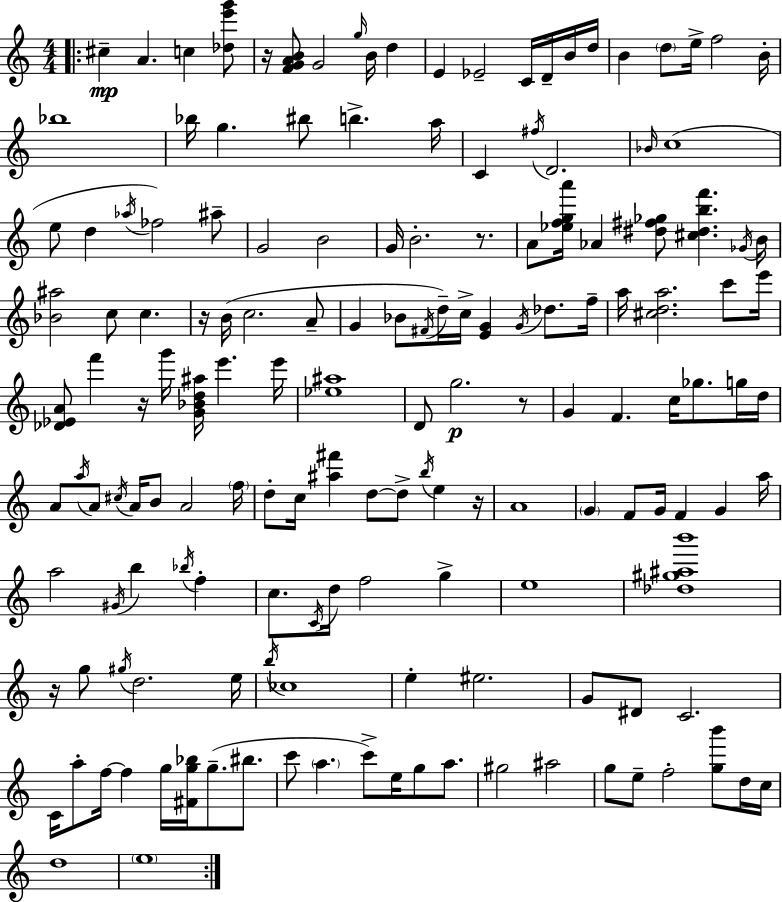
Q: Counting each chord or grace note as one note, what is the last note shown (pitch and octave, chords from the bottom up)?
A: E5